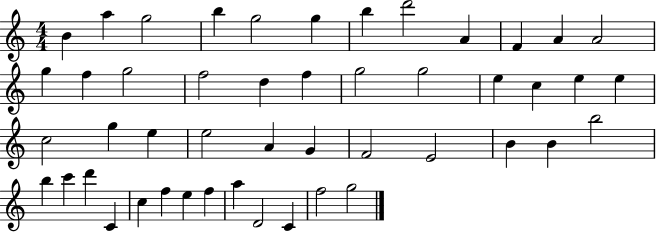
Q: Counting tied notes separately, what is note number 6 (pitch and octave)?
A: G5